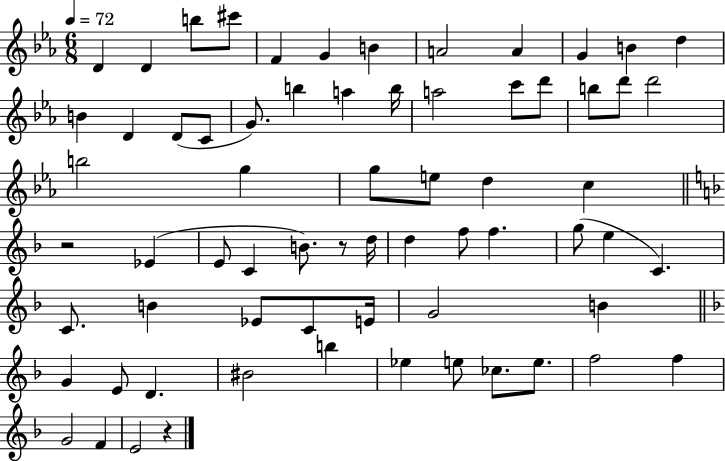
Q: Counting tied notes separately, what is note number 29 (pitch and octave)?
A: G5